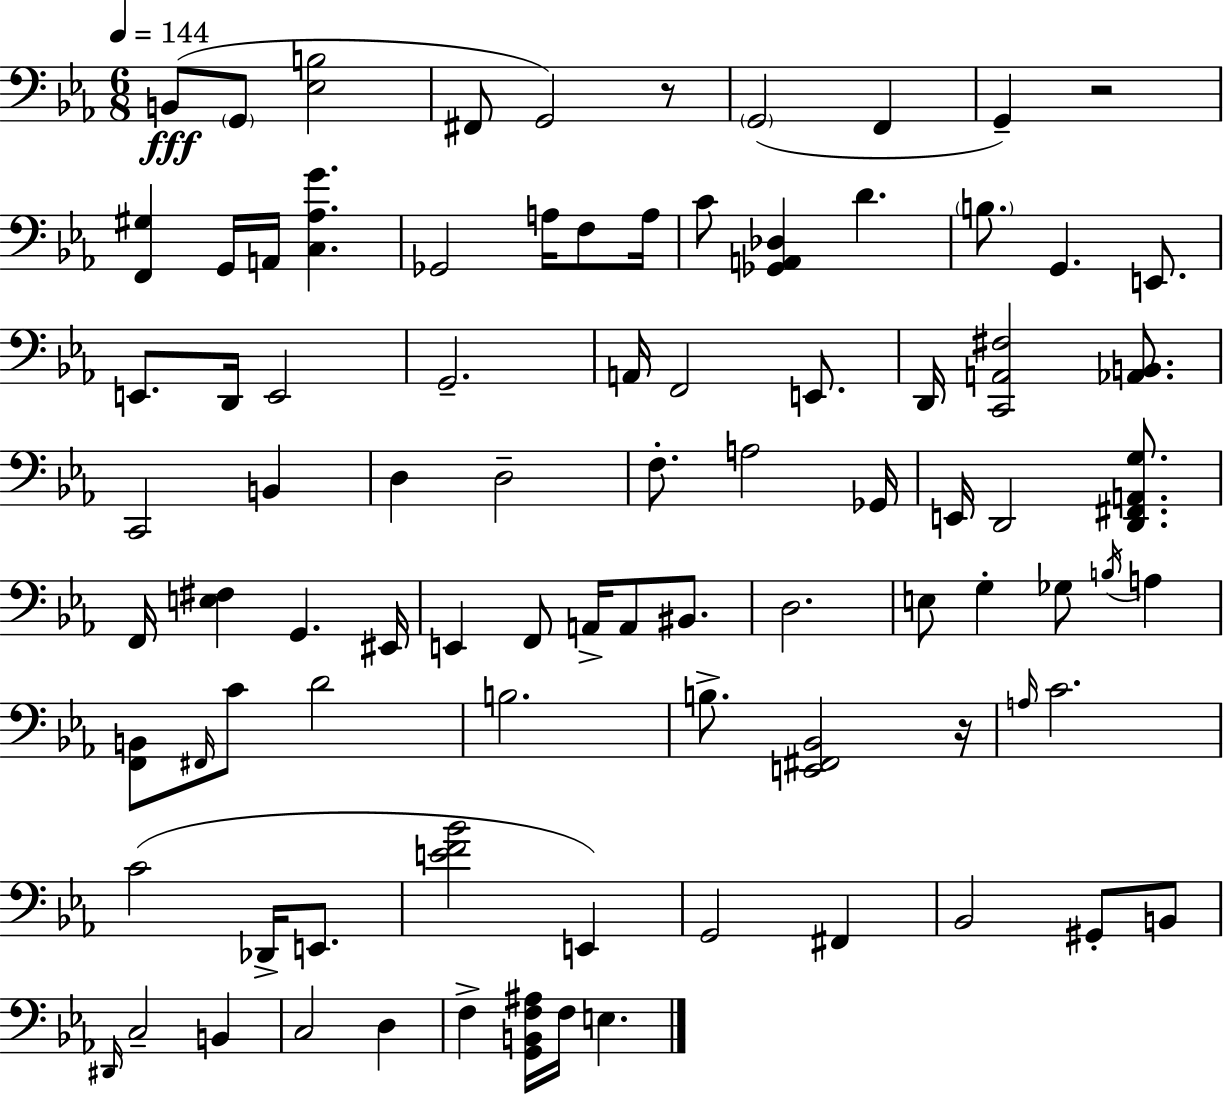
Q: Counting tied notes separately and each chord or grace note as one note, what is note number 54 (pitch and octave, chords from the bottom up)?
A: G3